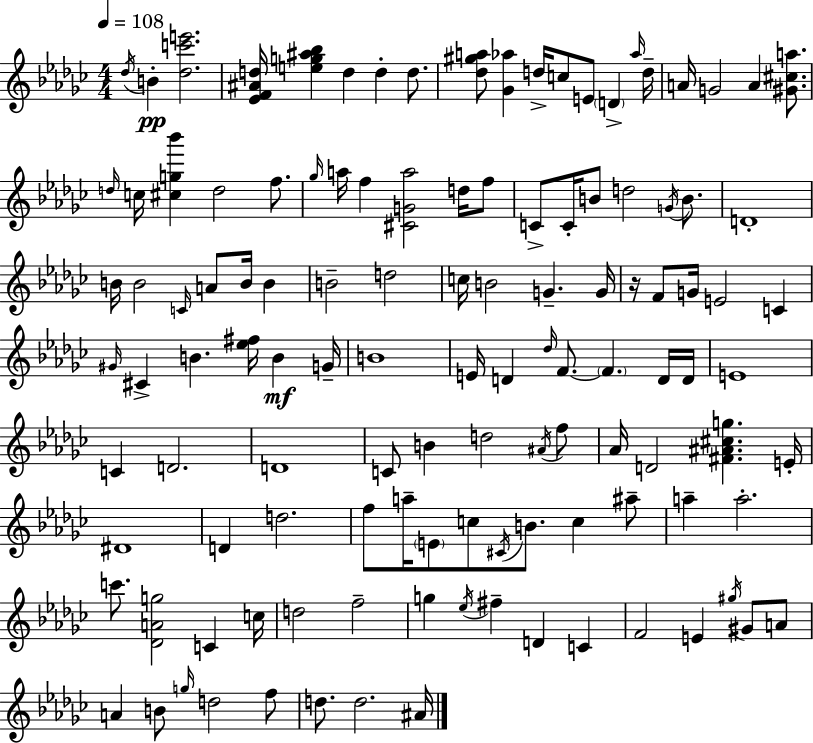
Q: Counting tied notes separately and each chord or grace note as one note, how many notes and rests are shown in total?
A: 119